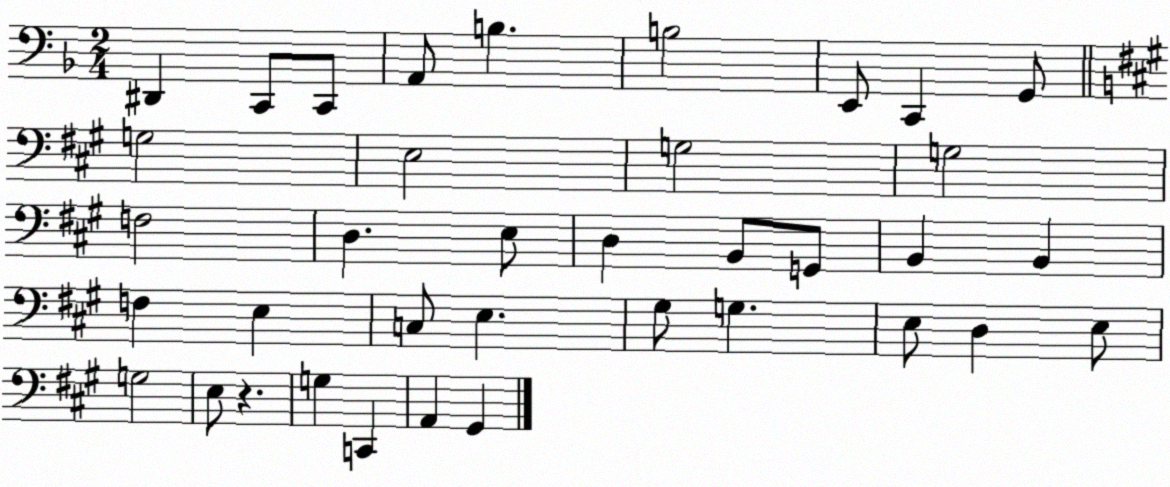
X:1
T:
M:2/4
L:1/8
K:F clef=bass
^D,,2 C,, C,, | A,, =B,3 | =B,4 | E,, C,,2 G,, ||
K:A clef=bass
=G,4 | E,4 | =G,4 | =G,4 |
=F,4 | D,3 E, | D,2 B,, =G,, | B,,2 B,,2 |
=F,2 E,2 | =C, E,3 | G, =G,3 | E, D,2 E, |
=G,4 | E, z3 | =G,2 =C,,2 | A,,2 G,,2 |]